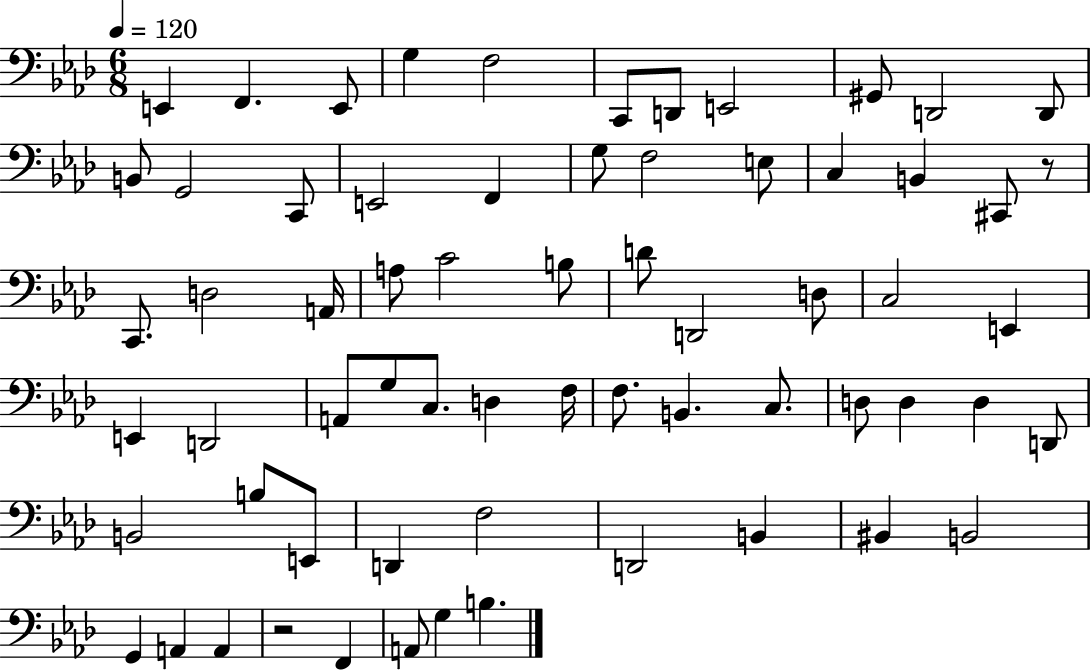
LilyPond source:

{
  \clef bass
  \numericTimeSignature
  \time 6/8
  \key aes \major
  \tempo 4 = 120
  e,4 f,4. e,8 | g4 f2 | c,8 d,8 e,2 | gis,8 d,2 d,8 | \break b,8 g,2 c,8 | e,2 f,4 | g8 f2 e8 | c4 b,4 cis,8 r8 | \break c,8. d2 a,16 | a8 c'2 b8 | d'8 d,2 d8 | c2 e,4 | \break e,4 d,2 | a,8 g8 c8. d4 f16 | f8. b,4. c8. | d8 d4 d4 d,8 | \break b,2 b8 e,8 | d,4 f2 | d,2 b,4 | bis,4 b,2 | \break g,4 a,4 a,4 | r2 f,4 | a,8 g4 b4. | \bar "|."
}